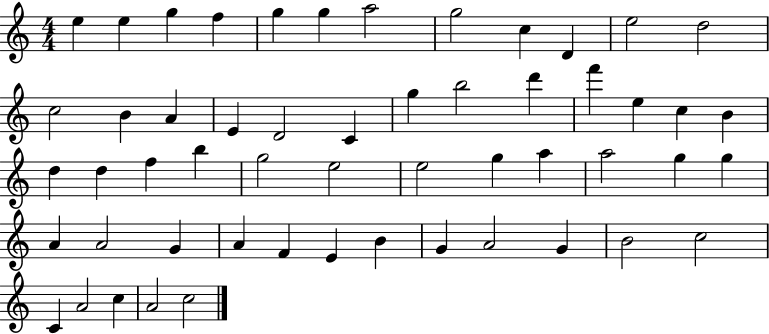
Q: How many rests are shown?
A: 0